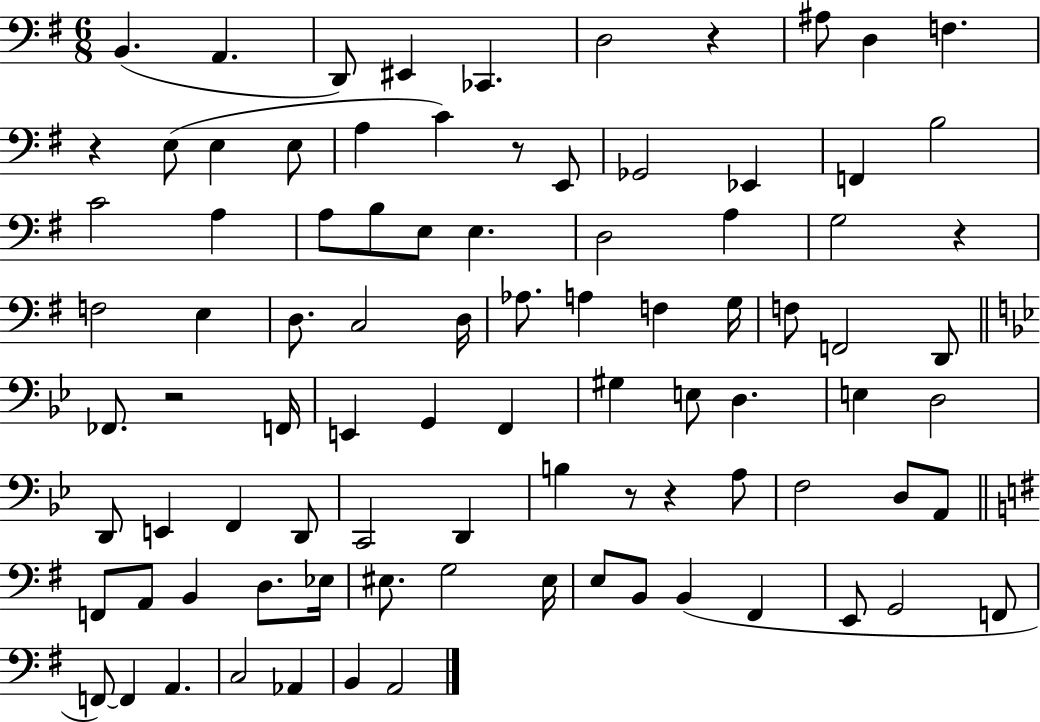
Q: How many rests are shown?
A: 7